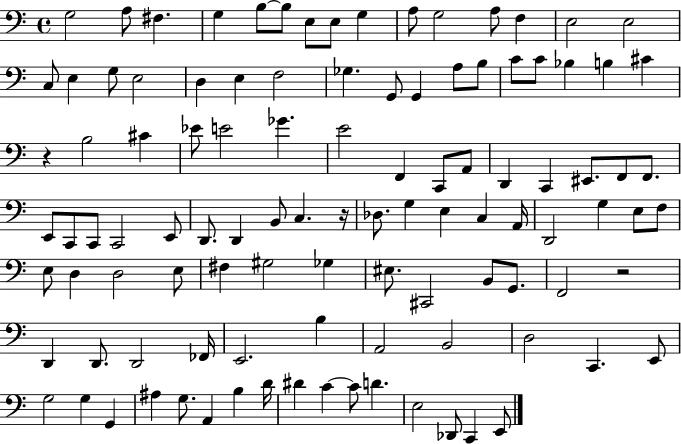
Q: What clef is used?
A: bass